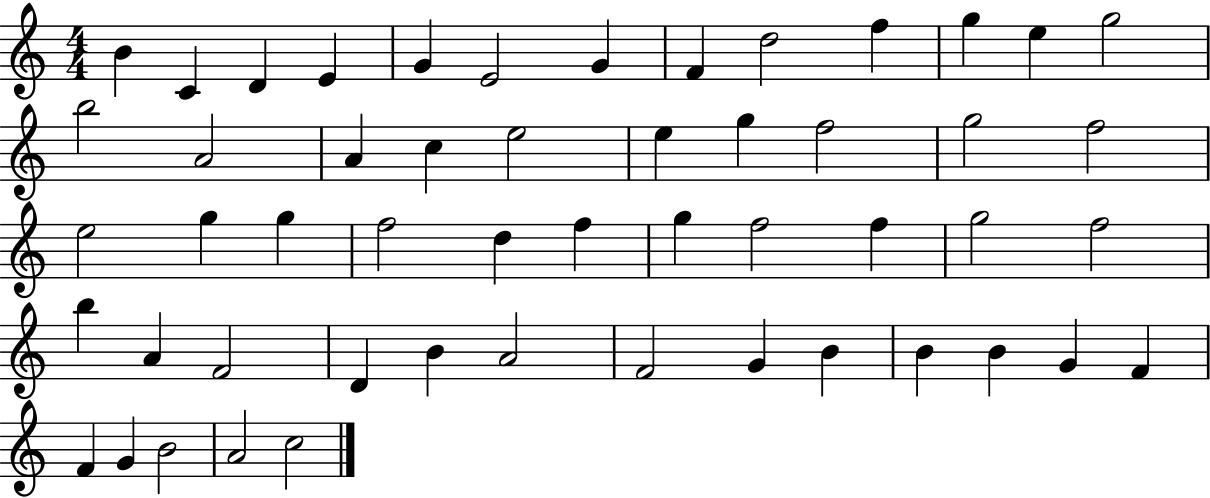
B4/q C4/q D4/q E4/q G4/q E4/h G4/q F4/q D5/h F5/q G5/q E5/q G5/h B5/h A4/h A4/q C5/q E5/h E5/q G5/q F5/h G5/h F5/h E5/h G5/q G5/q F5/h D5/q F5/q G5/q F5/h F5/q G5/h F5/h B5/q A4/q F4/h D4/q B4/q A4/h F4/h G4/q B4/q B4/q B4/q G4/q F4/q F4/q G4/q B4/h A4/h C5/h